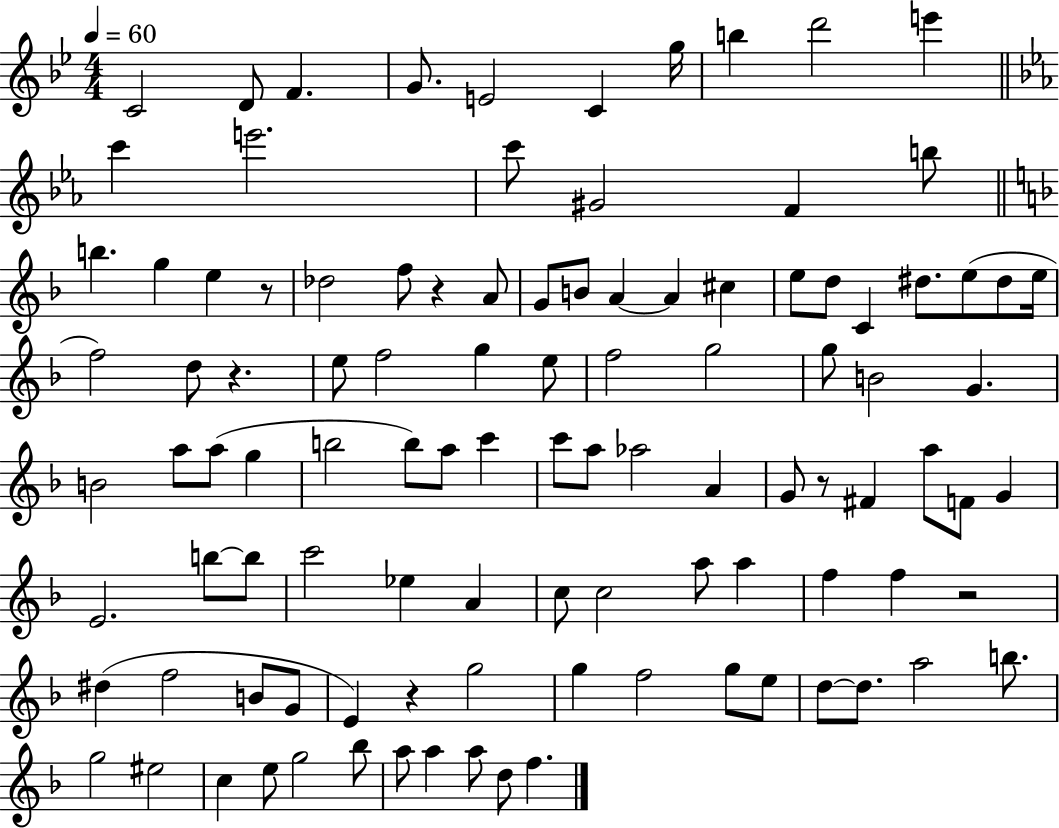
{
  \clef treble
  \numericTimeSignature
  \time 4/4
  \key bes \major
  \tempo 4 = 60
  c'2 d'8 f'4. | g'8. e'2 c'4 g''16 | b''4 d'''2 e'''4 | \bar "||" \break \key c \minor c'''4 e'''2. | c'''8 gis'2 f'4 b''8 | \bar "||" \break \key f \major b''4. g''4 e''4 r8 | des''2 f''8 r4 a'8 | g'8 b'8 a'4~ a'4 cis''4 | e''8 d''8 c'4 dis''8. e''8( dis''8 e''16 | \break f''2) d''8 r4. | e''8 f''2 g''4 e''8 | f''2 g''2 | g''8 b'2 g'4. | \break b'2 a''8 a''8( g''4 | b''2 b''8) a''8 c'''4 | c'''8 a''8 aes''2 a'4 | g'8 r8 fis'4 a''8 f'8 g'4 | \break e'2. b''8~ b''8 | c'''2 ees''4 a'4 | c''8 c''2 a''8 a''4 | f''4 f''4 r2 | \break dis''4( f''2 b'8 g'8 | e'4) r4 g''2 | g''4 f''2 g''8 e''8 | d''8~ d''8. a''2 b''8. | \break g''2 eis''2 | c''4 e''8 g''2 bes''8 | a''8 a''4 a''8 d''8 f''4. | \bar "|."
}